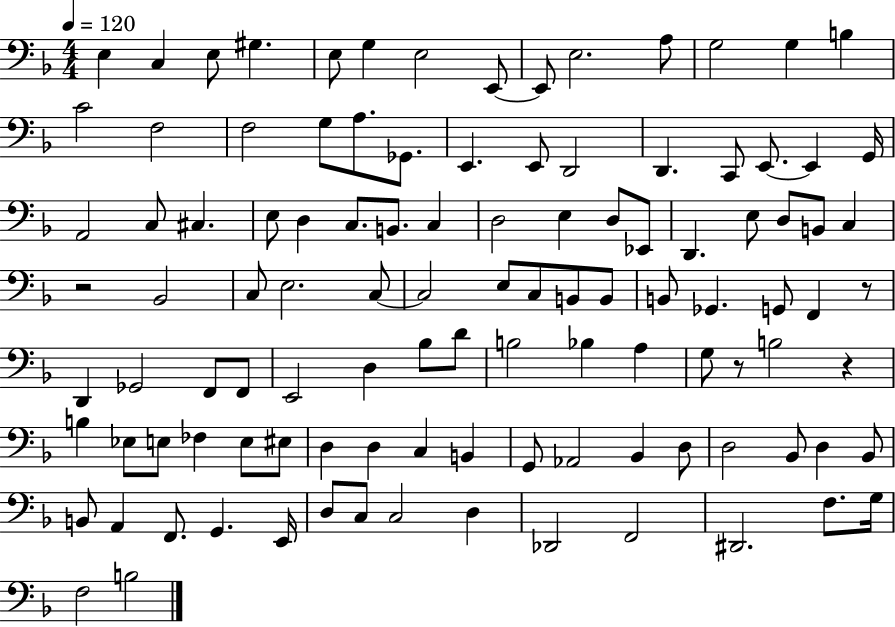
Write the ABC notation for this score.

X:1
T:
M:4/4
L:1/8
Q:1/4=120
K:F clef=bass
E,2 C,2 E, ^G,3 | E, G,2 E,4 E,,- | E,, E,6 A, | G,4 G,2 =B,2 |
C4 F,4 | F,4 G, A,3/2 _G,,3/2 | E,,3 E,, D,,4 | D,,3 C,, E,,3/2- E,,2 G,,/2 |
A,,4 C, ^C,3 | E, D,2 C,3/2 =B,,3/2 C,2 | D,4 E,2 D, _E,, | D,,3 E, D, =B,, C,2 |
z4 B,,4 | C, E,6 C,- | C,4 E, C, =B,, =B,, | =B,, _G,,3 =G,, F,,2 z |
D,,2 _G,,4 F,, F,, | E,,4 D,2 B, D | =B,4 _B,2 A,2 | G, z =B,4 z2 |
=B,2 _E, =E, _F,2 =E, ^E, | D,2 D,2 C,2 =B,,2 | G,, _A,,4 B,,2 D, | D,4 B,, D,2 B,, |
=B,, A,,2 F,,3/2 G,,3 E,,/2 | D, C, C,4 D,2 | _D,,4 F,,4 | ^D,,6 F,3/2 G,/2 |
F,4 =B,4 |]